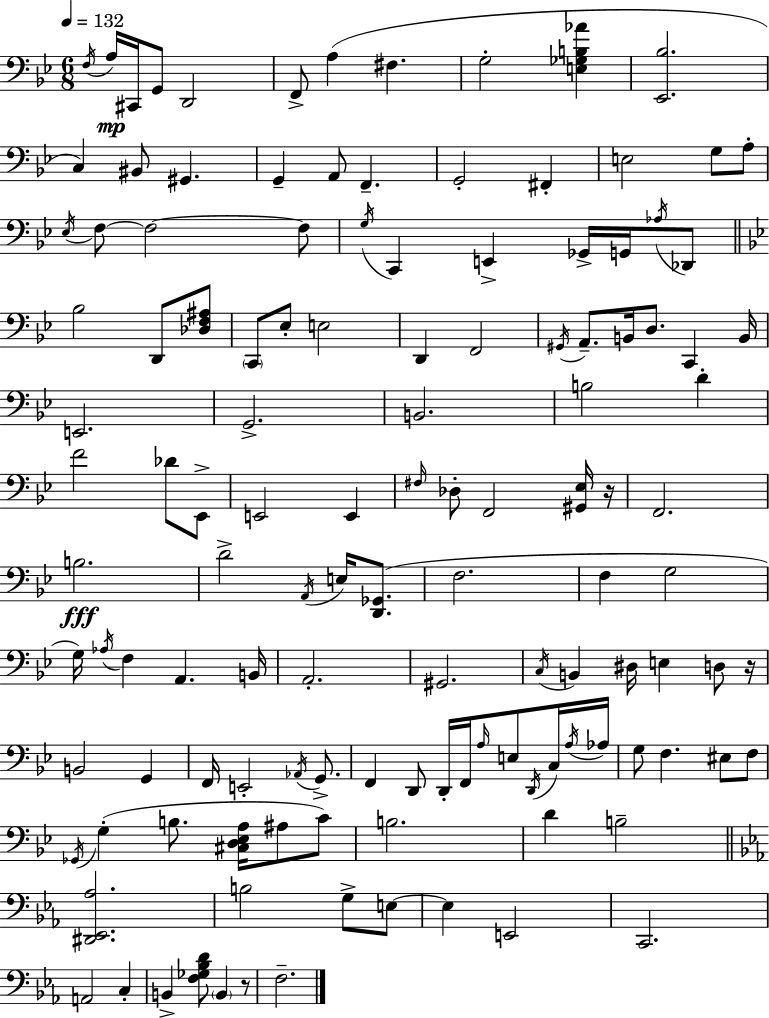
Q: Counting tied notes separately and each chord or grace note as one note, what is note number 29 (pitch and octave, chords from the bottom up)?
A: E2